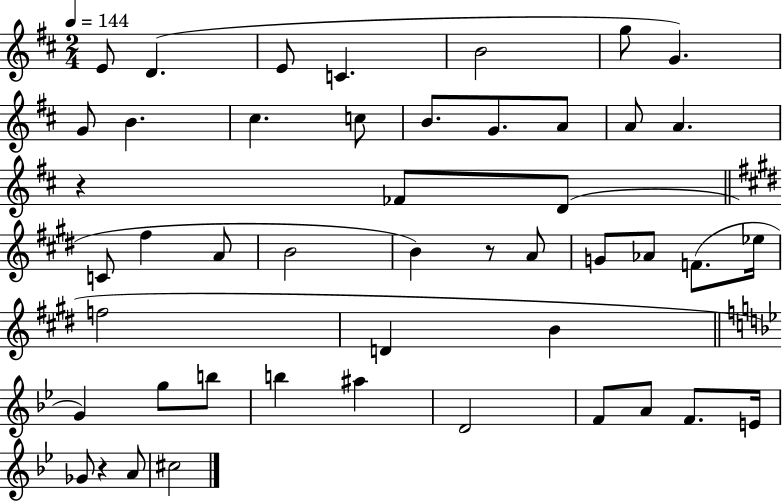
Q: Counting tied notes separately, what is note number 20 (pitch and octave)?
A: F#5